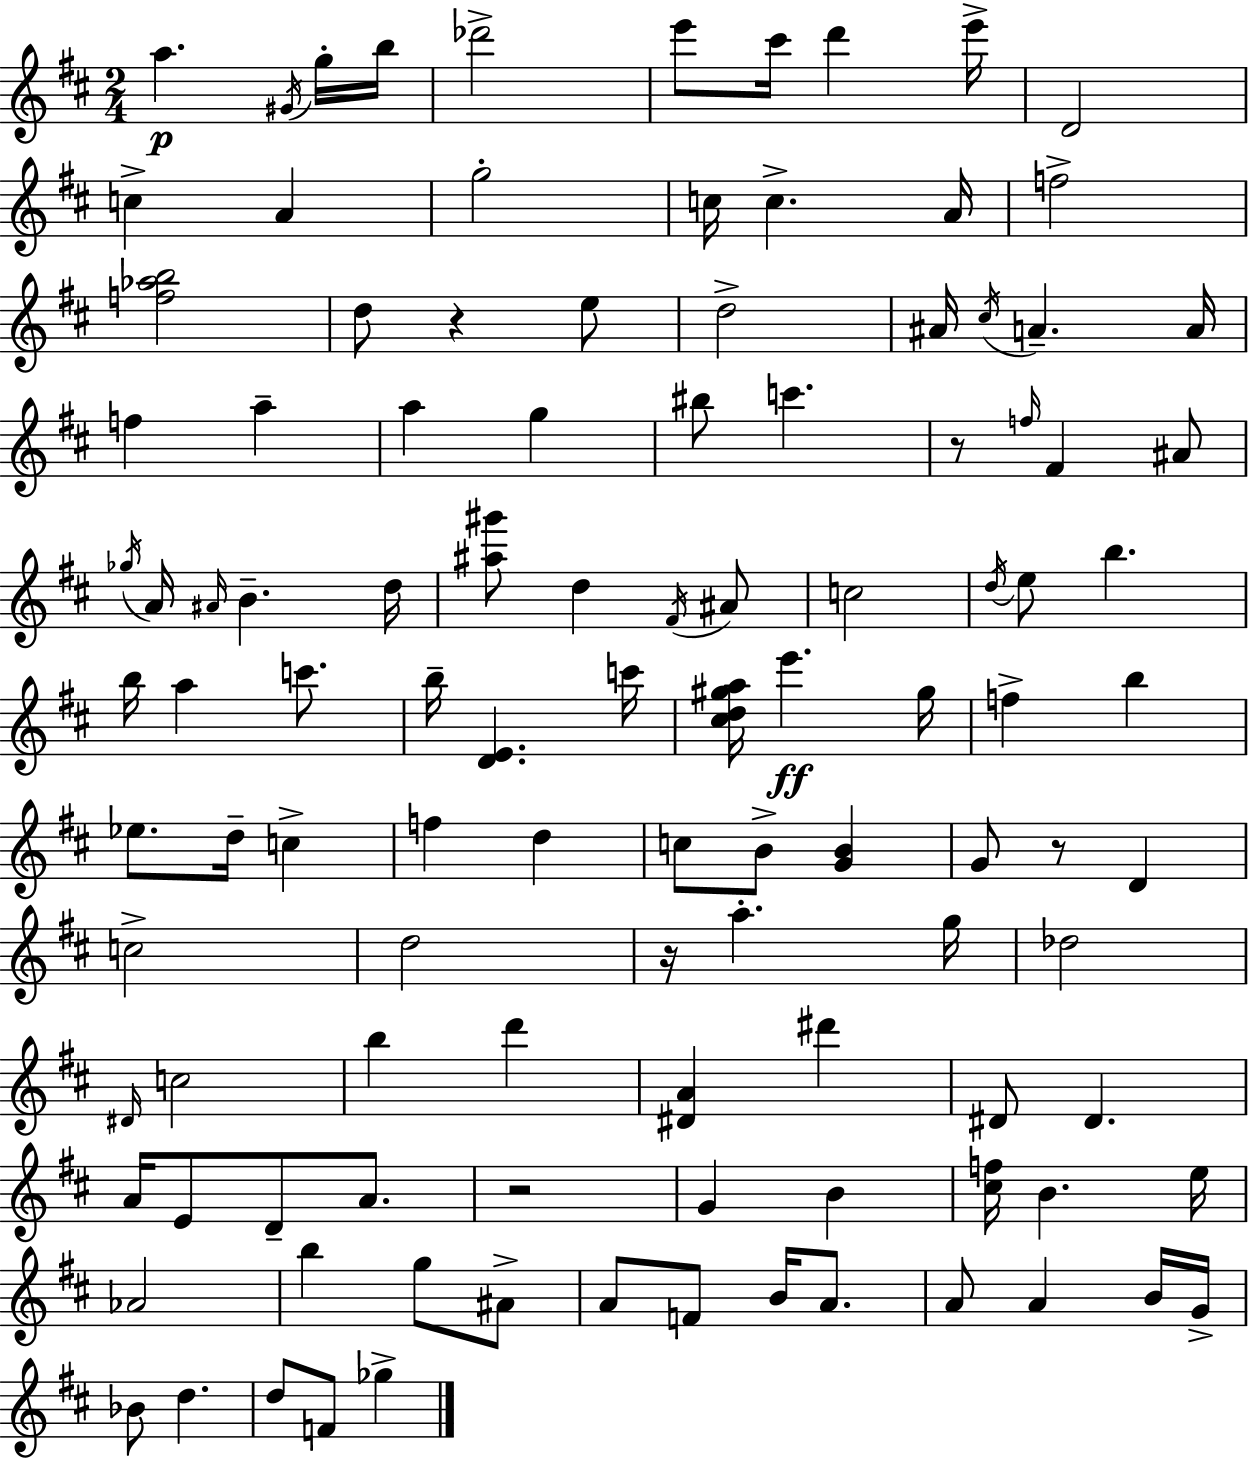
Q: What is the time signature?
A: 2/4